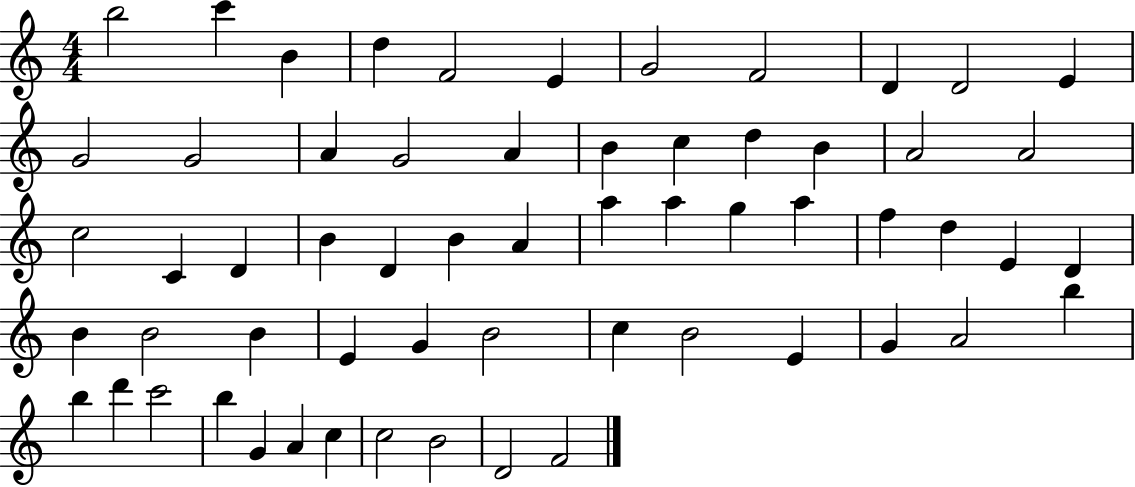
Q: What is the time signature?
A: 4/4